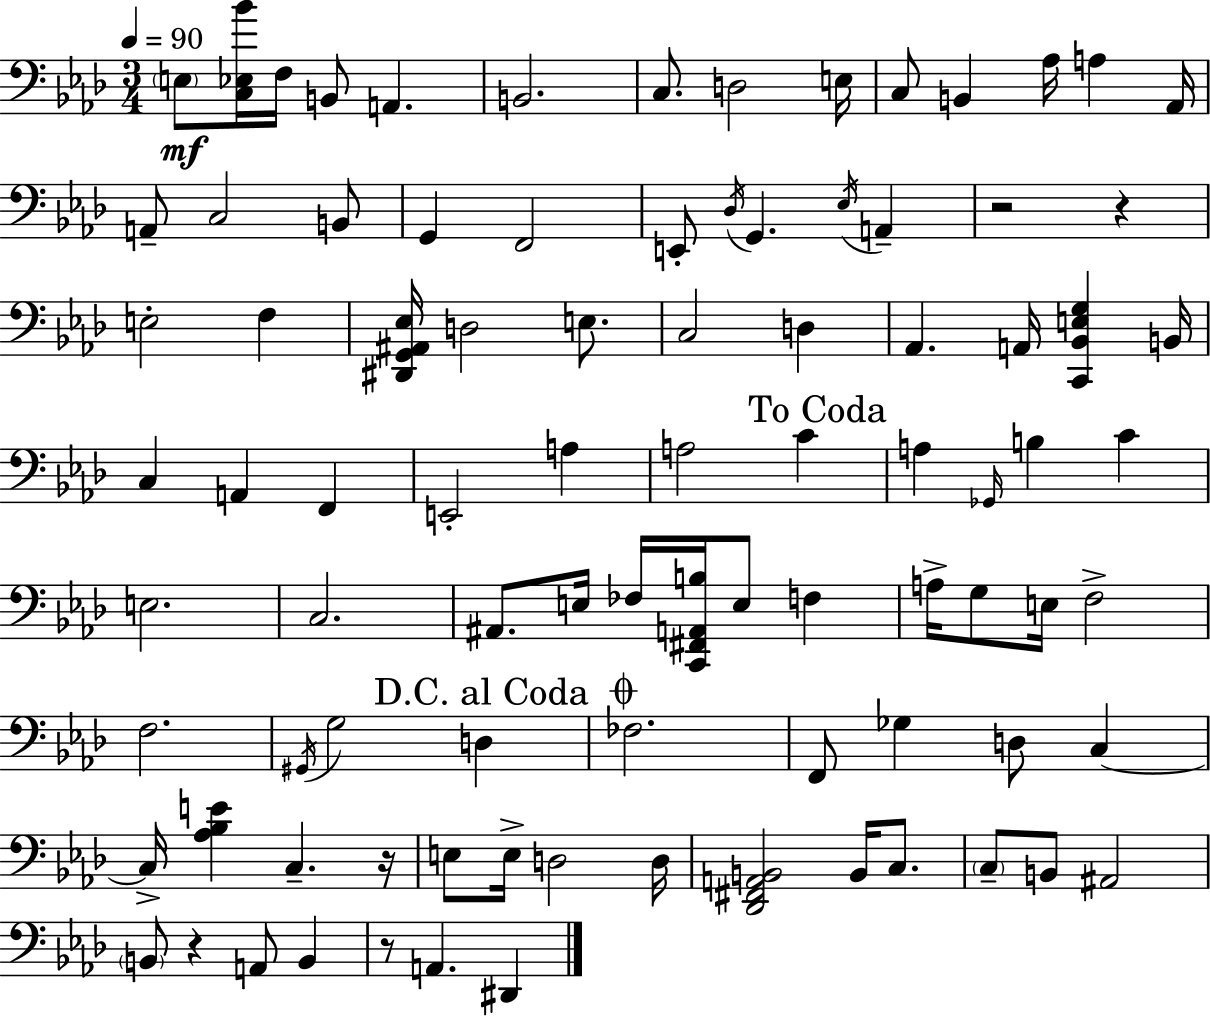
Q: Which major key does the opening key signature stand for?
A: Ab major